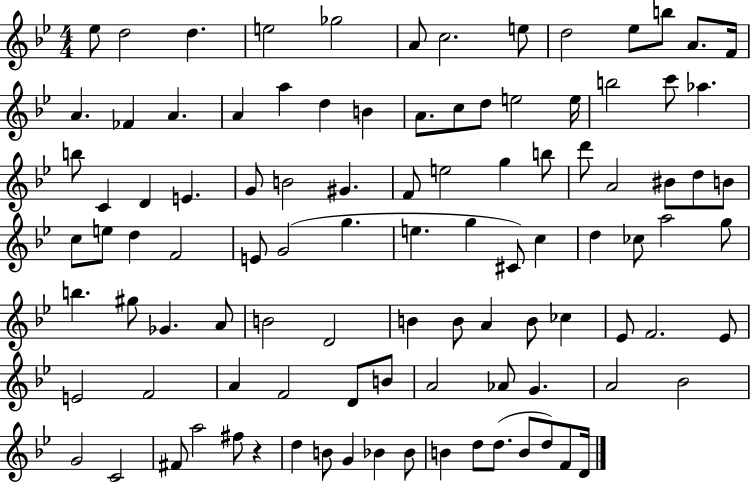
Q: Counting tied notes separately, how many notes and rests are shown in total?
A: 102